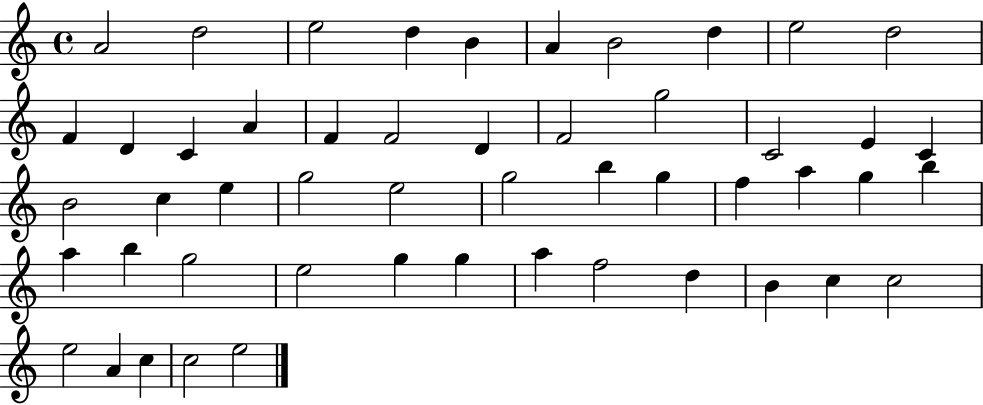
X:1
T:
M:C
L:1/8
K:C
A4 d4 | e4 d2 B2 | A2 B4 d2 | e4 d4 |
F2 D2 C2 A2 | F2 F4 D2 | F4 g4 | C4 E2 C2 |
B4 c2 e2 | g4 e4 | g4 b2 g2 | f2 a2 g2 b2 |
a2 b2 g4 | e4 g2 g2 | a2 f4 d2 | B2 c2 c4 |
e4 A2 c2 | c4 e4 |]